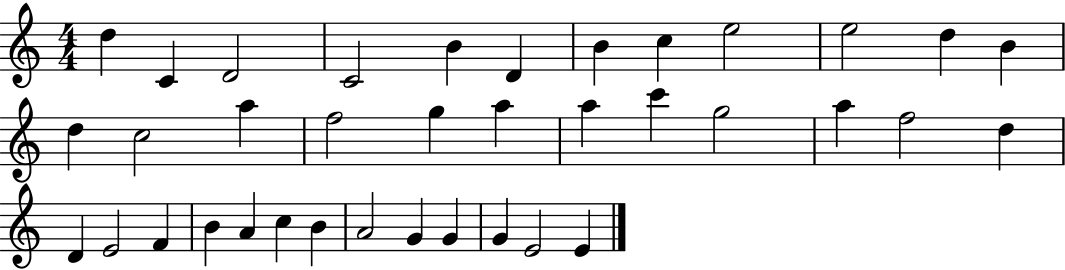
D5/q C4/q D4/h C4/h B4/q D4/q B4/q C5/q E5/h E5/h D5/q B4/q D5/q C5/h A5/q F5/h G5/q A5/q A5/q C6/q G5/h A5/q F5/h D5/q D4/q E4/h F4/q B4/q A4/q C5/q B4/q A4/h G4/q G4/q G4/q E4/h E4/q